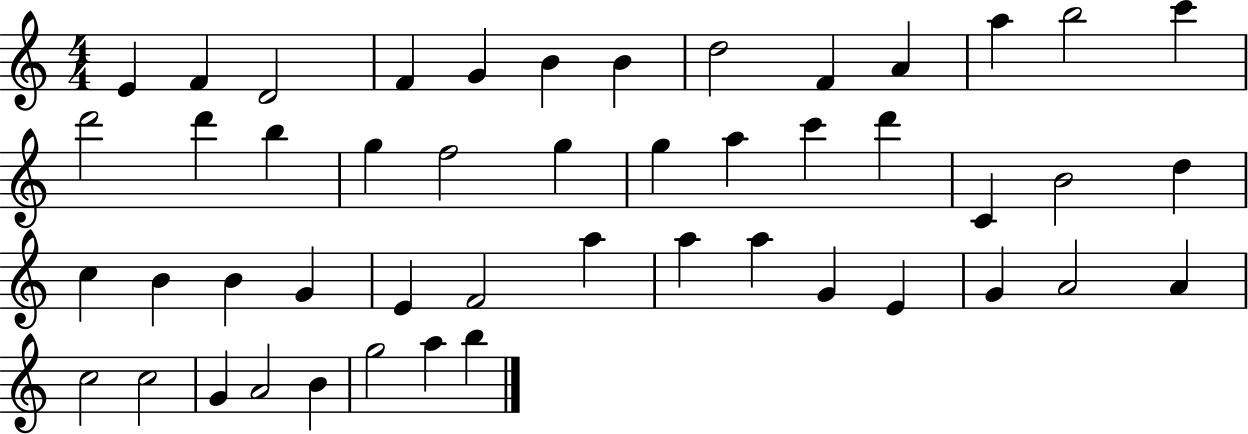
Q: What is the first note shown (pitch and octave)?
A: E4